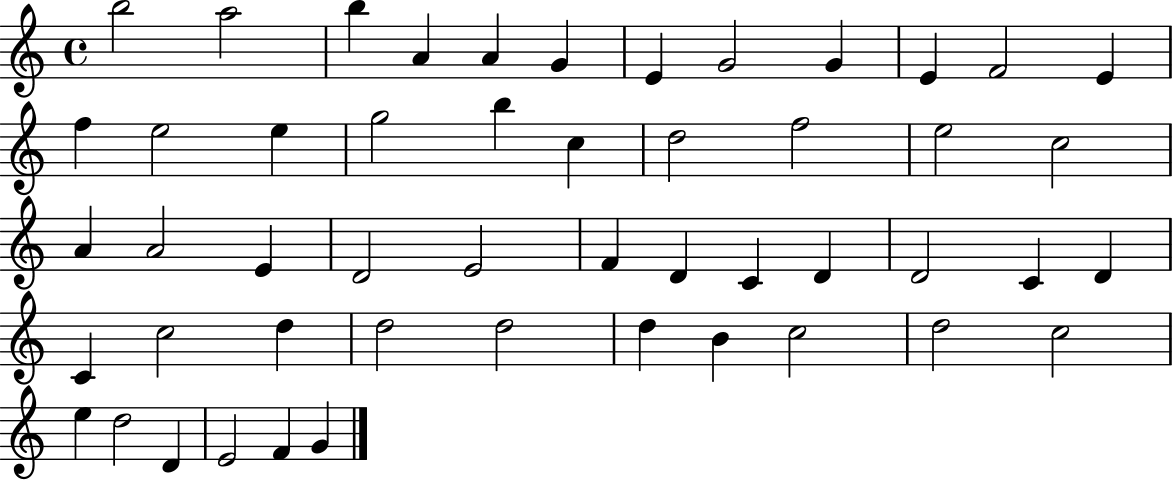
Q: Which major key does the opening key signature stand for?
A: C major